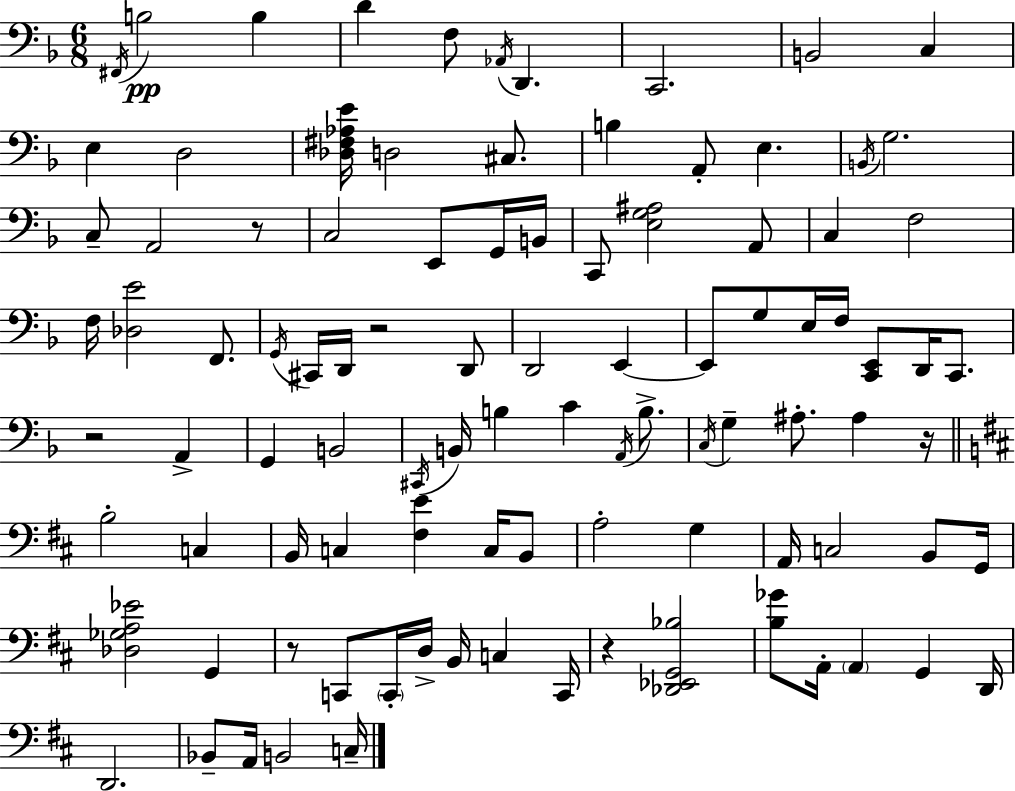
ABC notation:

X:1
T:
M:6/8
L:1/8
K:F clef=bass
{/^F,,/2} !pp!=B,4 =B,2 | D2 F, {/_A,,/2} D,,3 | C,,6 | =B,,4 C,2 |
E,2 D,4 | [_D,^F,_A,E]/2 =D,4 ^C,3/2 | =B,2 .A,, E,3 | {/=B,,/2} G,6 |
!tenuto!C, A,,4 z | C,4 E,, G,,/2 =B,,/2 | C,, [E,G,^A,]4 =A,, | C,2 F,4 |
F,/2 [_D,E]4 F,,3/2 | {/G,,/2} ^C,,/2 D,,/2 z4 D,, | D,,4 E,,2- | E,, G, E,/2 F,/2 [C,,E,,] D,,/2 C,,3/2 |
z4 !accent!A,,2 | G,,2 =B,,4 | {/^C,,/2} =B,,/2 =B,2 =C2 {/A,,/2} !accent!=B,3/2 | {/C,/2} !tenuto!G,2 .^A,3/2 ^A,2 z/2 ||
K:D clef=bass
.B,4 =C,2 | B,,/2 =C,2 [F,E]2 =C,/2 B,, | .A,4 G,2 | A,,/2 =C,4 B,, G,,/2 |
[_D,_G,A,_E]4 =G,,2 | z =C,, .=C,,/2 !accent!D,/2 B,,/2 =C,2 =C,,/2 | z2 [_D,,_E,,G,,_B,]4 | [B,_G] .A,,/2 A,,2 =G,,2 D,,/2 |
D,,6 | !tenuto!_B,, A,,/2 =B,,4 !tenuto!=C,/2 |]